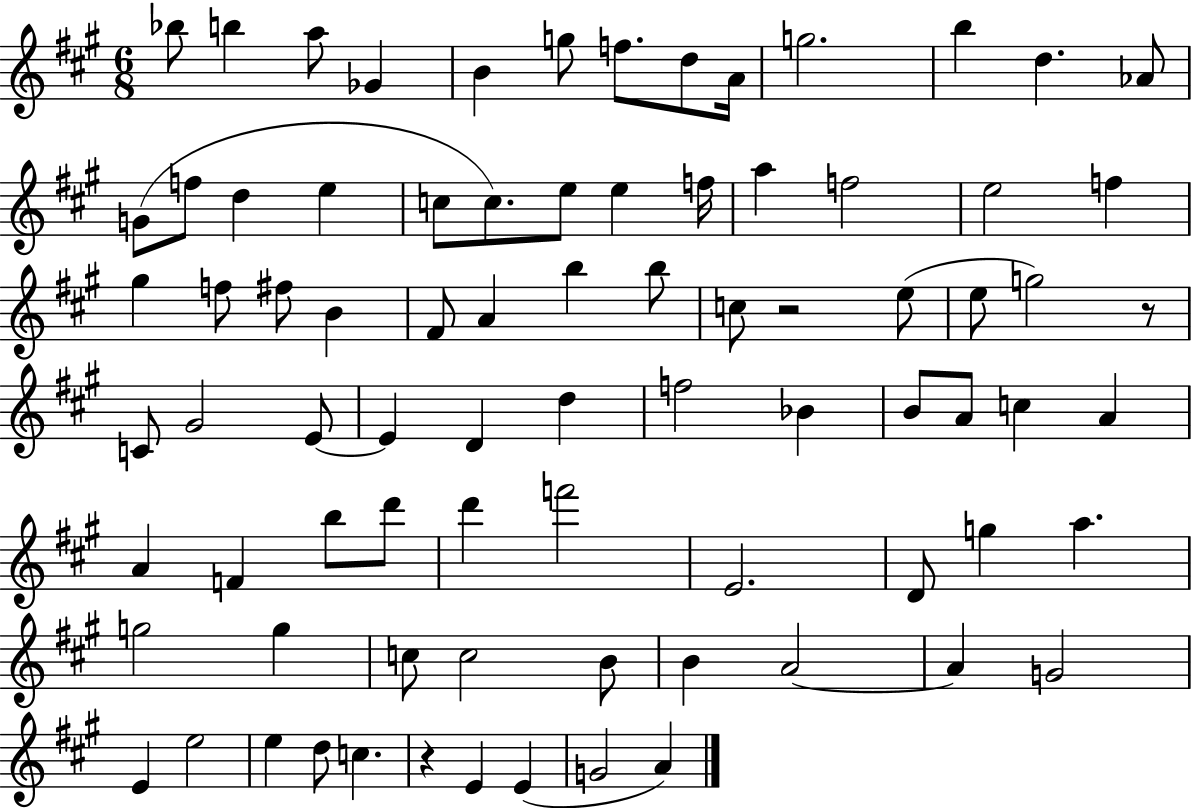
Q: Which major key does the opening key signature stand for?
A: A major